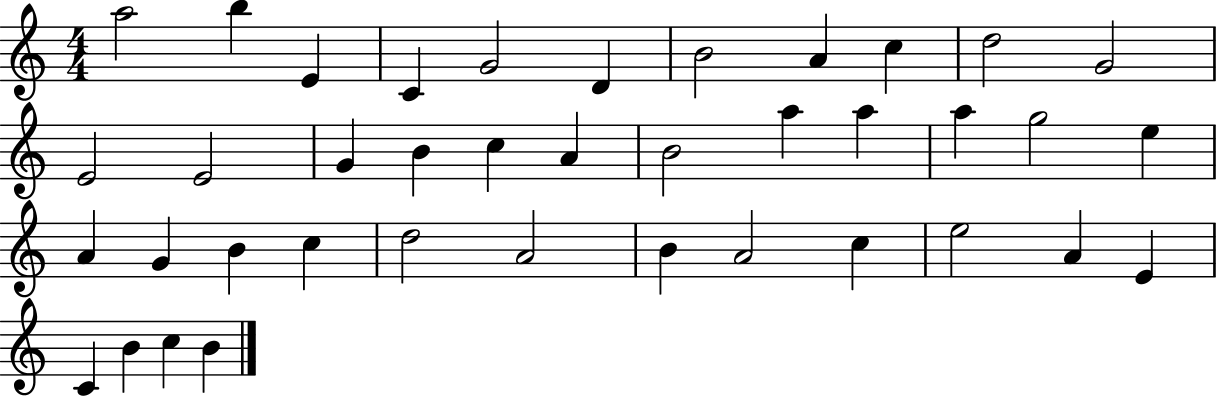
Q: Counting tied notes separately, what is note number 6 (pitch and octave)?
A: D4